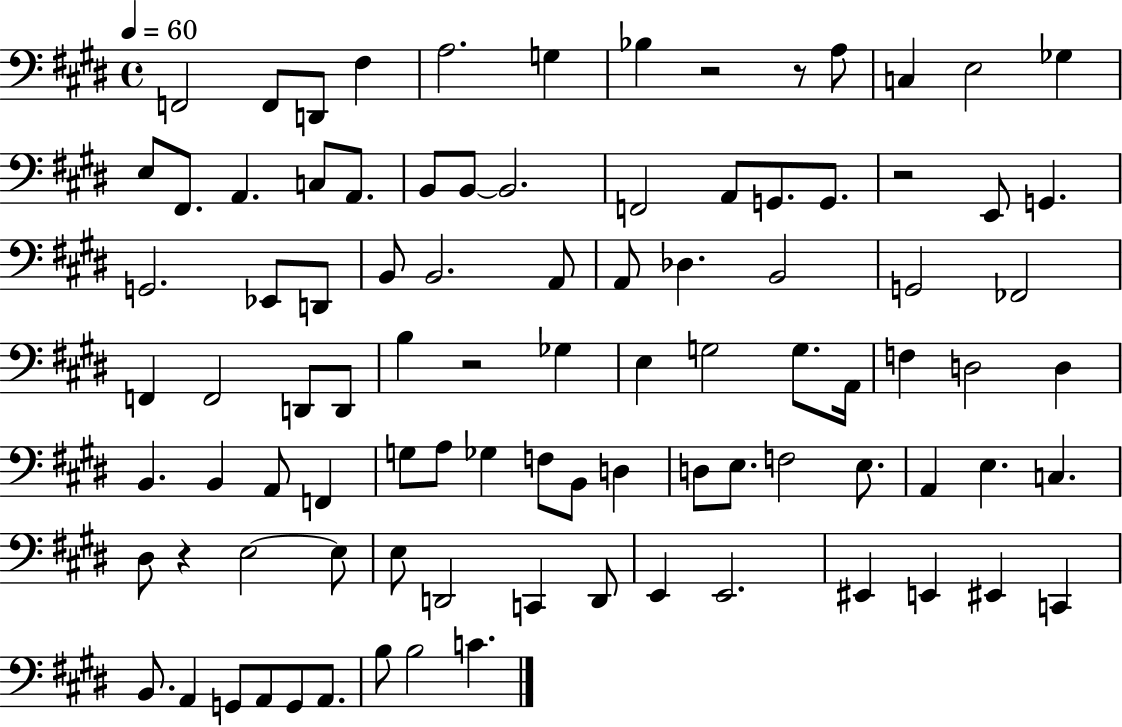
{
  \clef bass
  \time 4/4
  \defaultTimeSignature
  \key e \major
  \tempo 4 = 60
  f,2 f,8 d,8 fis4 | a2. g4 | bes4 r2 r8 a8 | c4 e2 ges4 | \break e8 fis,8. a,4. c8 a,8. | b,8 b,8~ b,2. | f,2 a,8 g,8. g,8. | r2 e,8 g,4. | \break g,2. ees,8 d,8 | b,8 b,2. a,8 | a,8 des4. b,2 | g,2 fes,2 | \break f,4 f,2 d,8 d,8 | b4 r2 ges4 | e4 g2 g8. a,16 | f4 d2 d4 | \break b,4. b,4 a,8 f,4 | g8 a8 ges4 f8 b,8 d4 | d8 e8. f2 e8. | a,4 e4. c4. | \break dis8 r4 e2~ e8 | e8 d,2 c,4 d,8 | e,4 e,2. | eis,4 e,4 eis,4 c,4 | \break b,8. a,4 g,8 a,8 g,8 a,8. | b8 b2 c'4. | \bar "|."
}